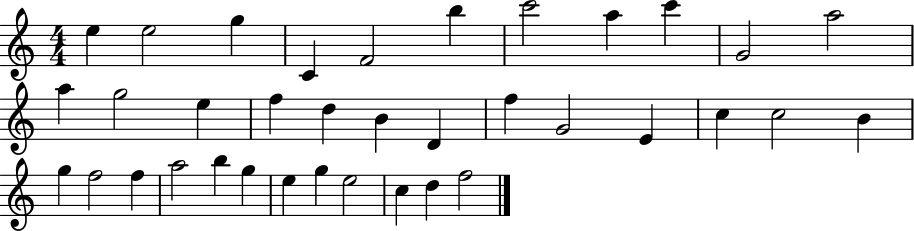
E5/q E5/h G5/q C4/q F4/h B5/q C6/h A5/q C6/q G4/h A5/h A5/q G5/h E5/q F5/q D5/q B4/q D4/q F5/q G4/h E4/q C5/q C5/h B4/q G5/q F5/h F5/q A5/h B5/q G5/q E5/q G5/q E5/h C5/q D5/q F5/h